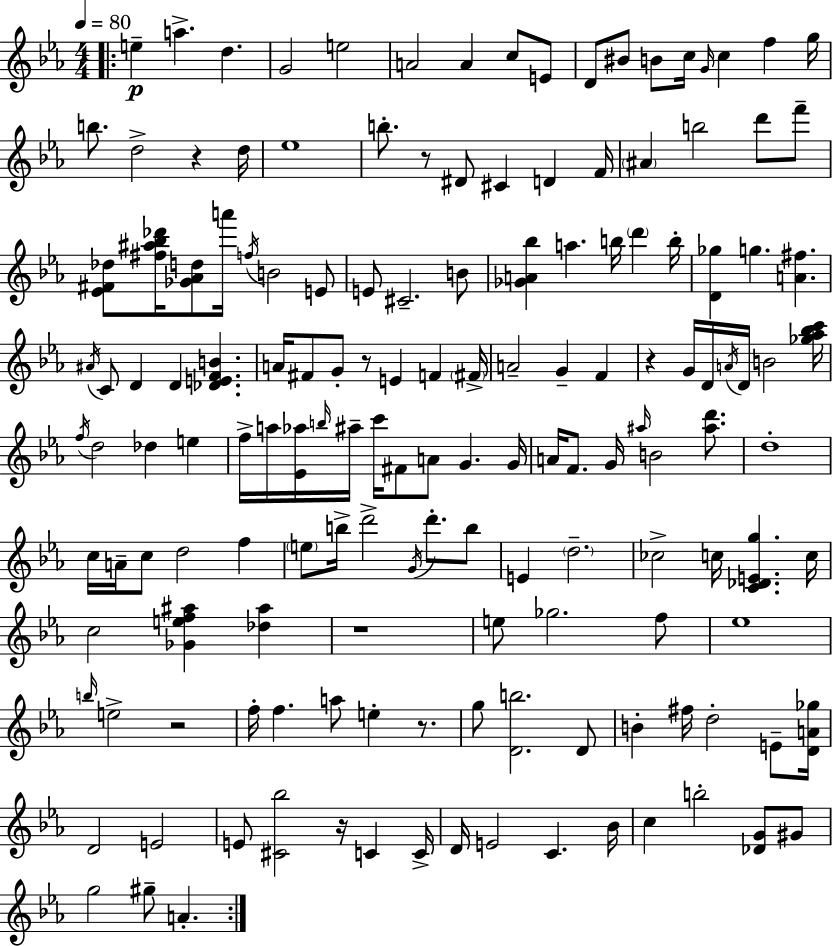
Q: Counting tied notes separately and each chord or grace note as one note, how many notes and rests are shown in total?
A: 152